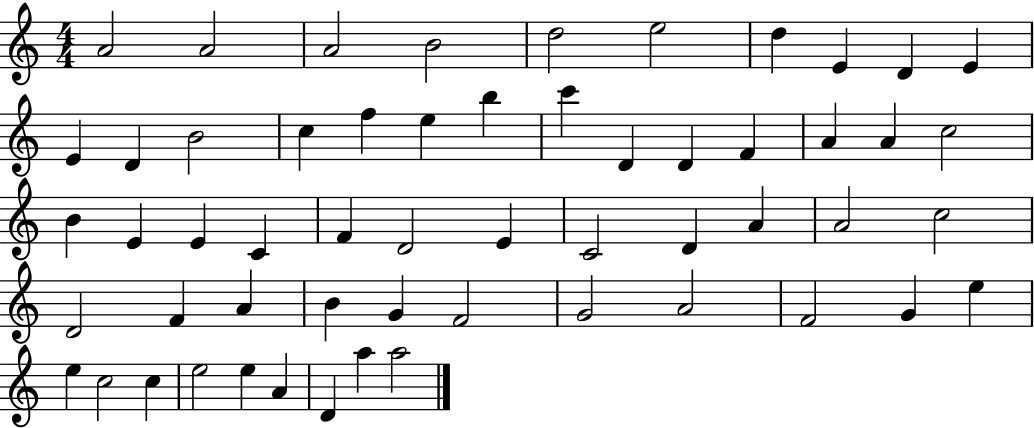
{
  \clef treble
  \numericTimeSignature
  \time 4/4
  \key c \major
  a'2 a'2 | a'2 b'2 | d''2 e''2 | d''4 e'4 d'4 e'4 | \break e'4 d'4 b'2 | c''4 f''4 e''4 b''4 | c'''4 d'4 d'4 f'4 | a'4 a'4 c''2 | \break b'4 e'4 e'4 c'4 | f'4 d'2 e'4 | c'2 d'4 a'4 | a'2 c''2 | \break d'2 f'4 a'4 | b'4 g'4 f'2 | g'2 a'2 | f'2 g'4 e''4 | \break e''4 c''2 c''4 | e''2 e''4 a'4 | d'4 a''4 a''2 | \bar "|."
}